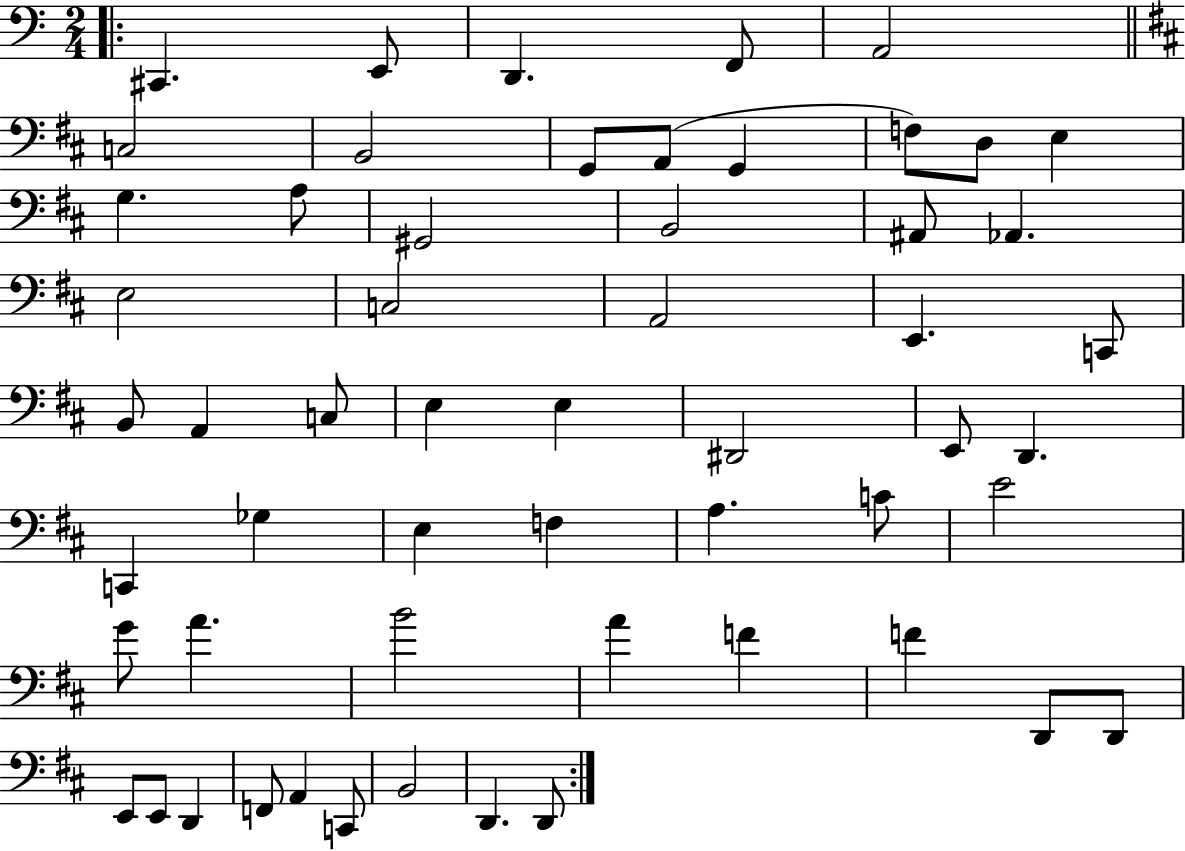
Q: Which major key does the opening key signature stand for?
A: C major